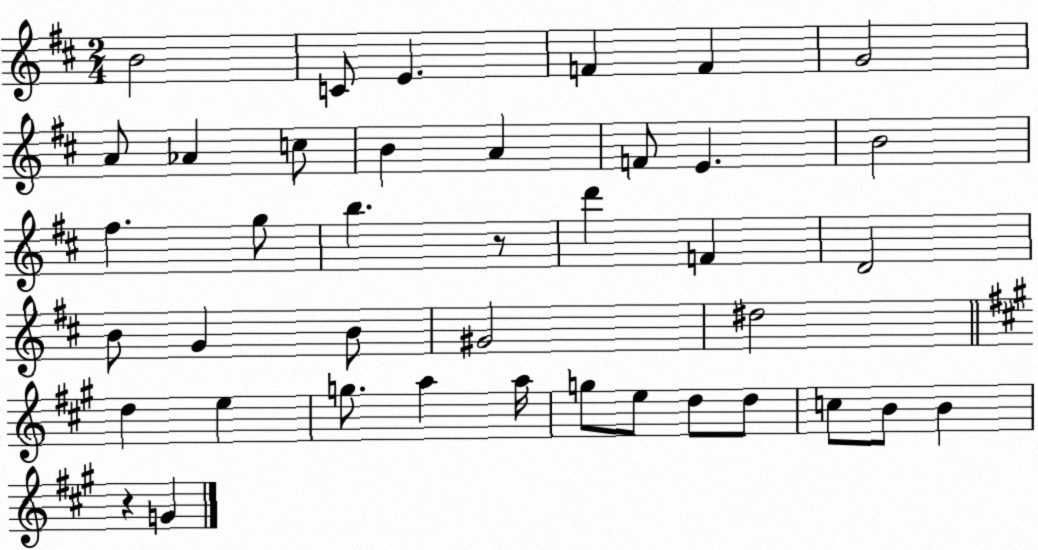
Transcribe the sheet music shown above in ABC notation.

X:1
T:
M:2/4
L:1/8
K:D
B4 | =C E3 | =F2 =F2 | G4 |
A _A2 =c | B2 A2 | =F E3 | B4 |
f3 g | b3 z | d'2 =F2 | D4 |
B G2 B | ^G4 | ^d4 ||
K:A
d2 e2 | =g3/2 a2 a/2 | =g e d d | =c B B2 |
z2 =G2 |]